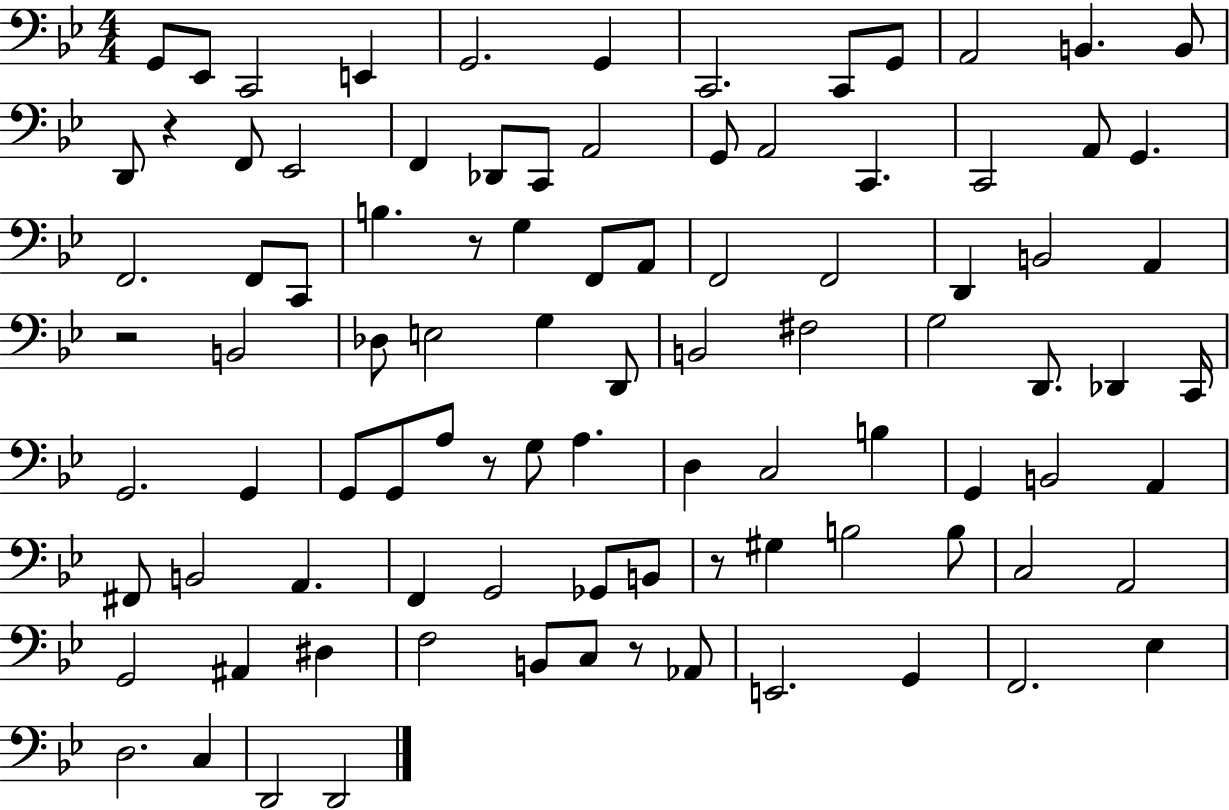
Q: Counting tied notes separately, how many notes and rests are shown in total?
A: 94